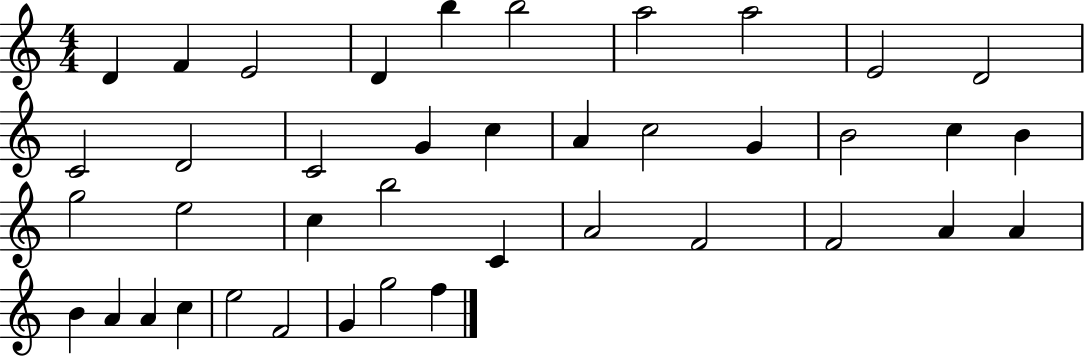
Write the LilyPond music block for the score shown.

{
  \clef treble
  \numericTimeSignature
  \time 4/4
  \key c \major
  d'4 f'4 e'2 | d'4 b''4 b''2 | a''2 a''2 | e'2 d'2 | \break c'2 d'2 | c'2 g'4 c''4 | a'4 c''2 g'4 | b'2 c''4 b'4 | \break g''2 e''2 | c''4 b''2 c'4 | a'2 f'2 | f'2 a'4 a'4 | \break b'4 a'4 a'4 c''4 | e''2 f'2 | g'4 g''2 f''4 | \bar "|."
}